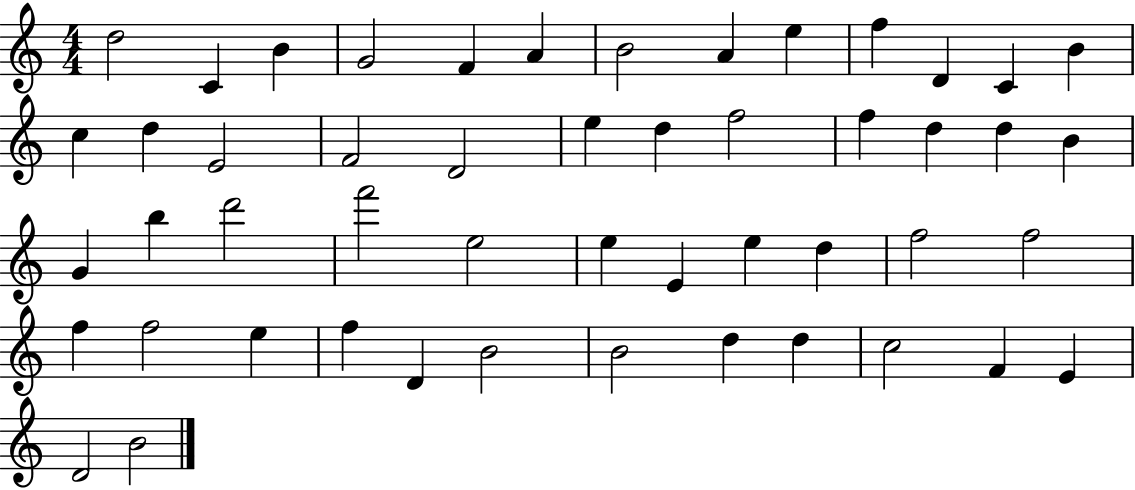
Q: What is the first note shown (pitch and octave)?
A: D5